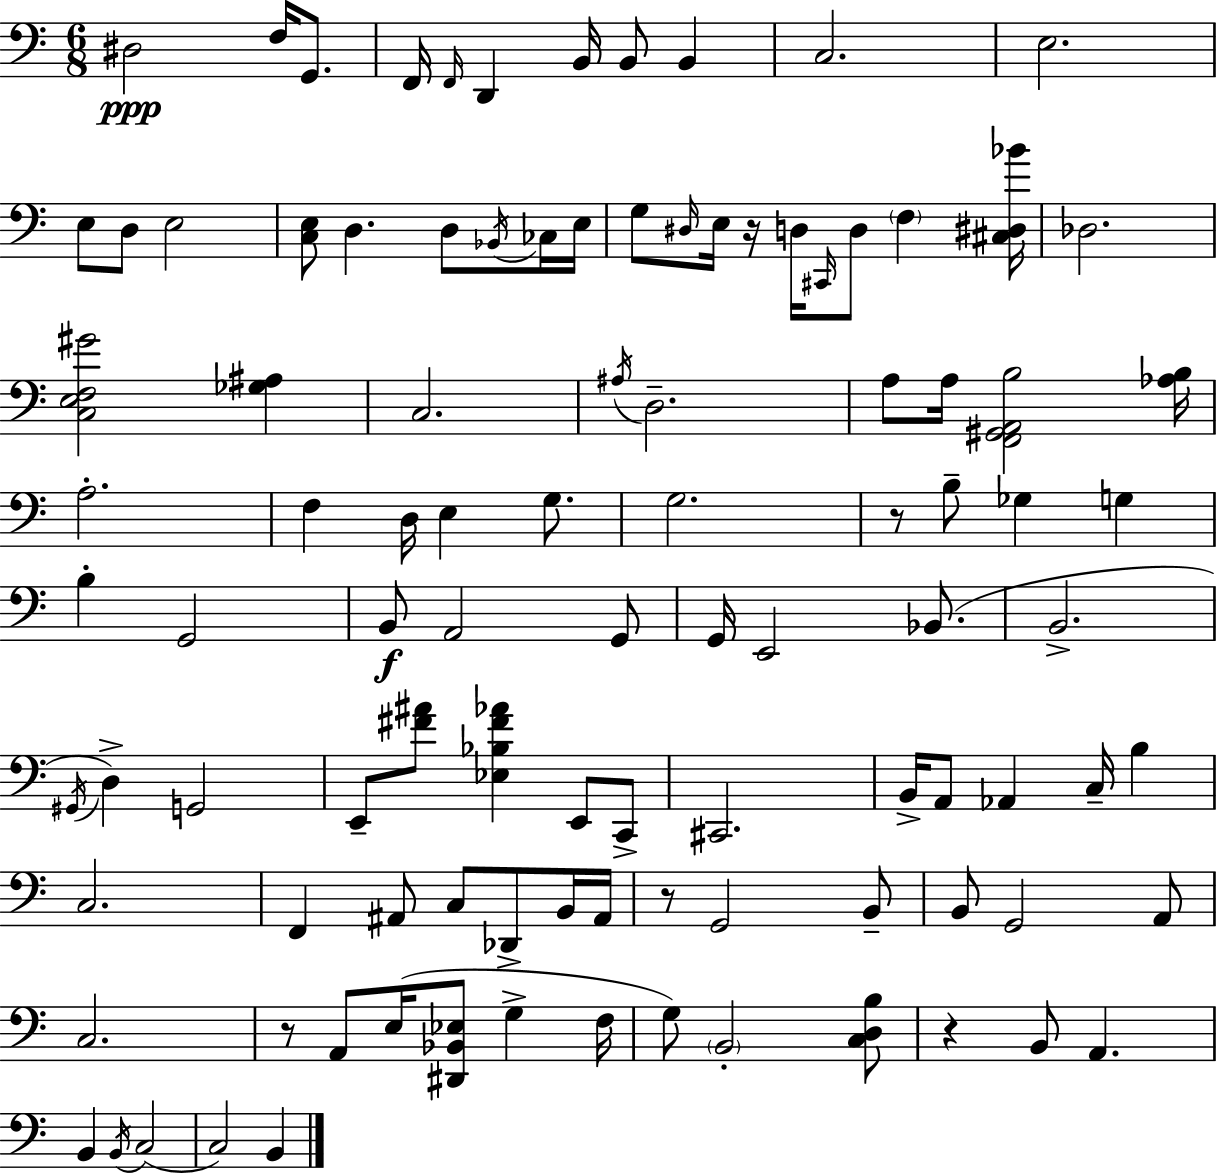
X:1
T:
M:6/8
L:1/8
K:C clef=bass
!ppp!^D,4 F,/2 G,,3/2 | F,,/2 {F,,/2} D,,2 B,,/2 B,, B,,2 | C,6 | E,6 |
E, D, E,4 | [C,E,] D,3 D, {/_B,,/2} _C,/2 E,/2 | G, {^D,/2} E,/2 z/2 =D,/2 {^C,,/2} =D, F,2 [^C,^D,_B]/2 | _D,6 |
[C,E,F,^G]4 [_G,^A,]2 | C,6 | {/^A,/2} !tenuto!D,6 | A, A,/2 [F,,^G,,A,,B,]4 [_A,B,]/2 |
.A,6 | F,2 D,/2 E,2 G,3/2 | G,6 | z !tenuto!B, _G,2 =G,2 |
.B,2 G,,4 | !f!B,, A,,4 G,, | G,,/2 E,,4 (_B,,3/2 | !accent!B,,6 |
{/^G,,/2} !accent!D,2) =G,,4 | !tenuto!E,, [^F^A] [_E,_B,^F_A]2 =E,, !accent!C,, | ^C,,6 | !accent!B,,/2 A,, _A,,2 !tenuto!C,/2 B,2 |
C,6 | F,,2 ^A,, C, !accent!_D,, B,,/2 ^A,,/2 | z G,,4 !tenuto!B,, | B,, G,,4 A,, |
C,6 | z A,, (E,/2 [^D,,_B,,_E,] !accent!G,2 F,/2 | G,) .B,,4 [C,D,B,] | z2 B,, A,,3 |
B,,2 {/B,,/2} (C,4 | C,4) B,,2 |]